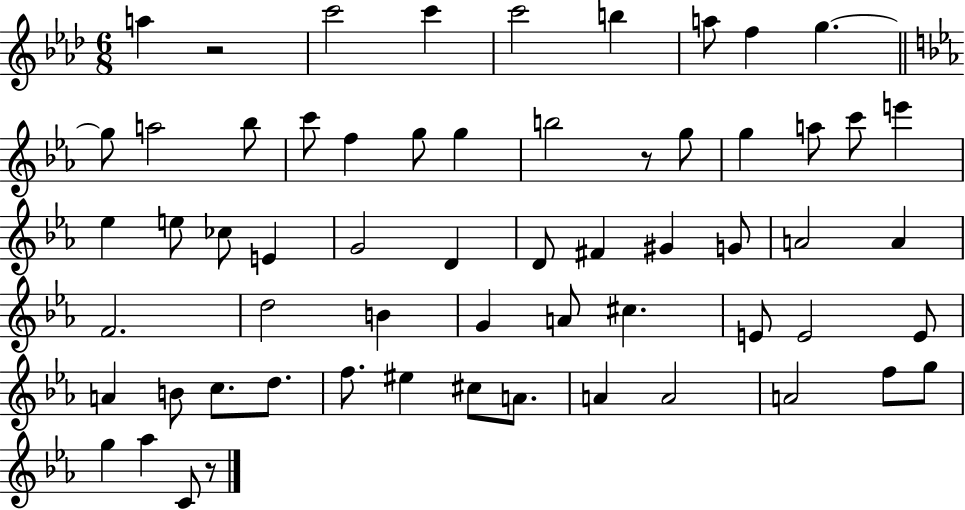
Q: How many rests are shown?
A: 3